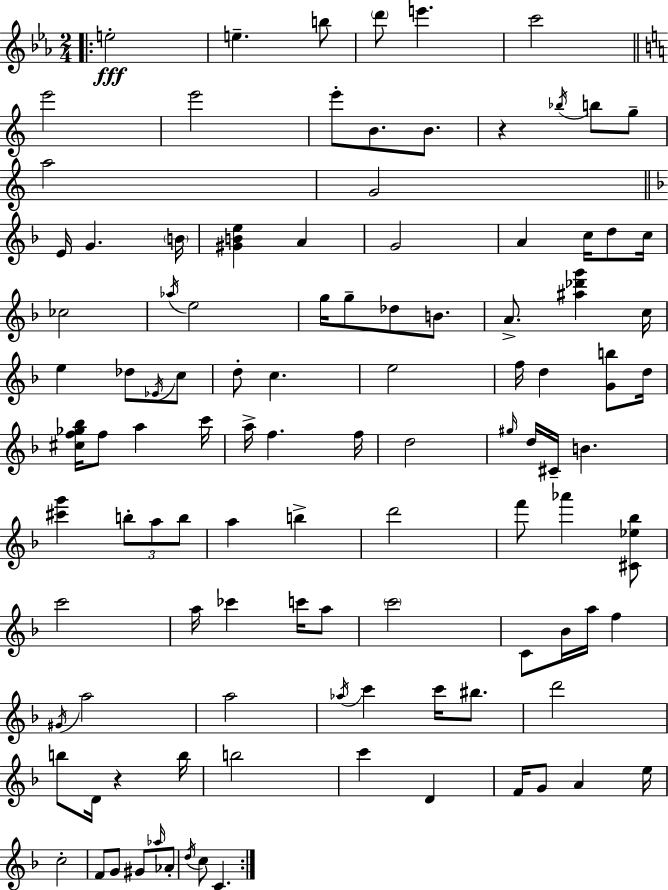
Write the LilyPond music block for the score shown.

{
  \clef treble
  \numericTimeSignature
  \time 2/4
  \key c \minor
  \repeat volta 2 { \bar ".|:" e''2-.\fff | e''4.-- b''8 | \parenthesize d'''8 e'''4. | c'''2 | \break \bar "||" \break \key a \minor e'''2 | e'''2 | e'''8-. b'8. b'8. | r4 \acciaccatura { bes''16 } b''8 g''8-- | \break a''2 | g'2 | \bar "||" \break \key f \major e'16 g'4. \parenthesize b'16 | <gis' b' e''>4 a'4 | g'2 | a'4 c''16 d''8 c''16 | \break ces''2 | \acciaccatura { aes''16 } e''2 | g''16 g''8-- des''8 b'8. | a'8.-> <ais'' des''' g'''>4 c''16 | \break e''4 des''8 \acciaccatura { ees'16 } c''8 | d''8-. c''4. | e''2 | f''16 d''4 <g' b''>8 d''16 | \break <cis'' f'' ges'' bes''>16 f''8 a''4 c'''16 | a''16-> f''4. f''16 | d''2 | \grace { gis''16 } d''16 cis'16-- b'4. | \break <cis''' g'''>4 \tuplet 3/2 { b''8-. a''8 b''8 } | a''4 b''4-> | d'''2 | f'''8 aes'''4 <cis' ees'' bes''>8 | \break c'''2 | a''16 ces'''4 c'''16 a''8 | \parenthesize c'''2 | c'8 bes'16 a''16 f''4 | \break \acciaccatura { gis'16 } a''2 | a''2 | \acciaccatura { aes''16 } c'''4 c'''16 bis''8. | d'''2 | \break b''8 d'16 r4 b''16 | b''2 | c'''4 d'4 | f'16 g'8 a'4 e''16 | \break c''2-. | f'8 g'8 gis'8 \grace { aes''16 } aes'8-. | \acciaccatura { d''16 } c''8 c'4. | }
}